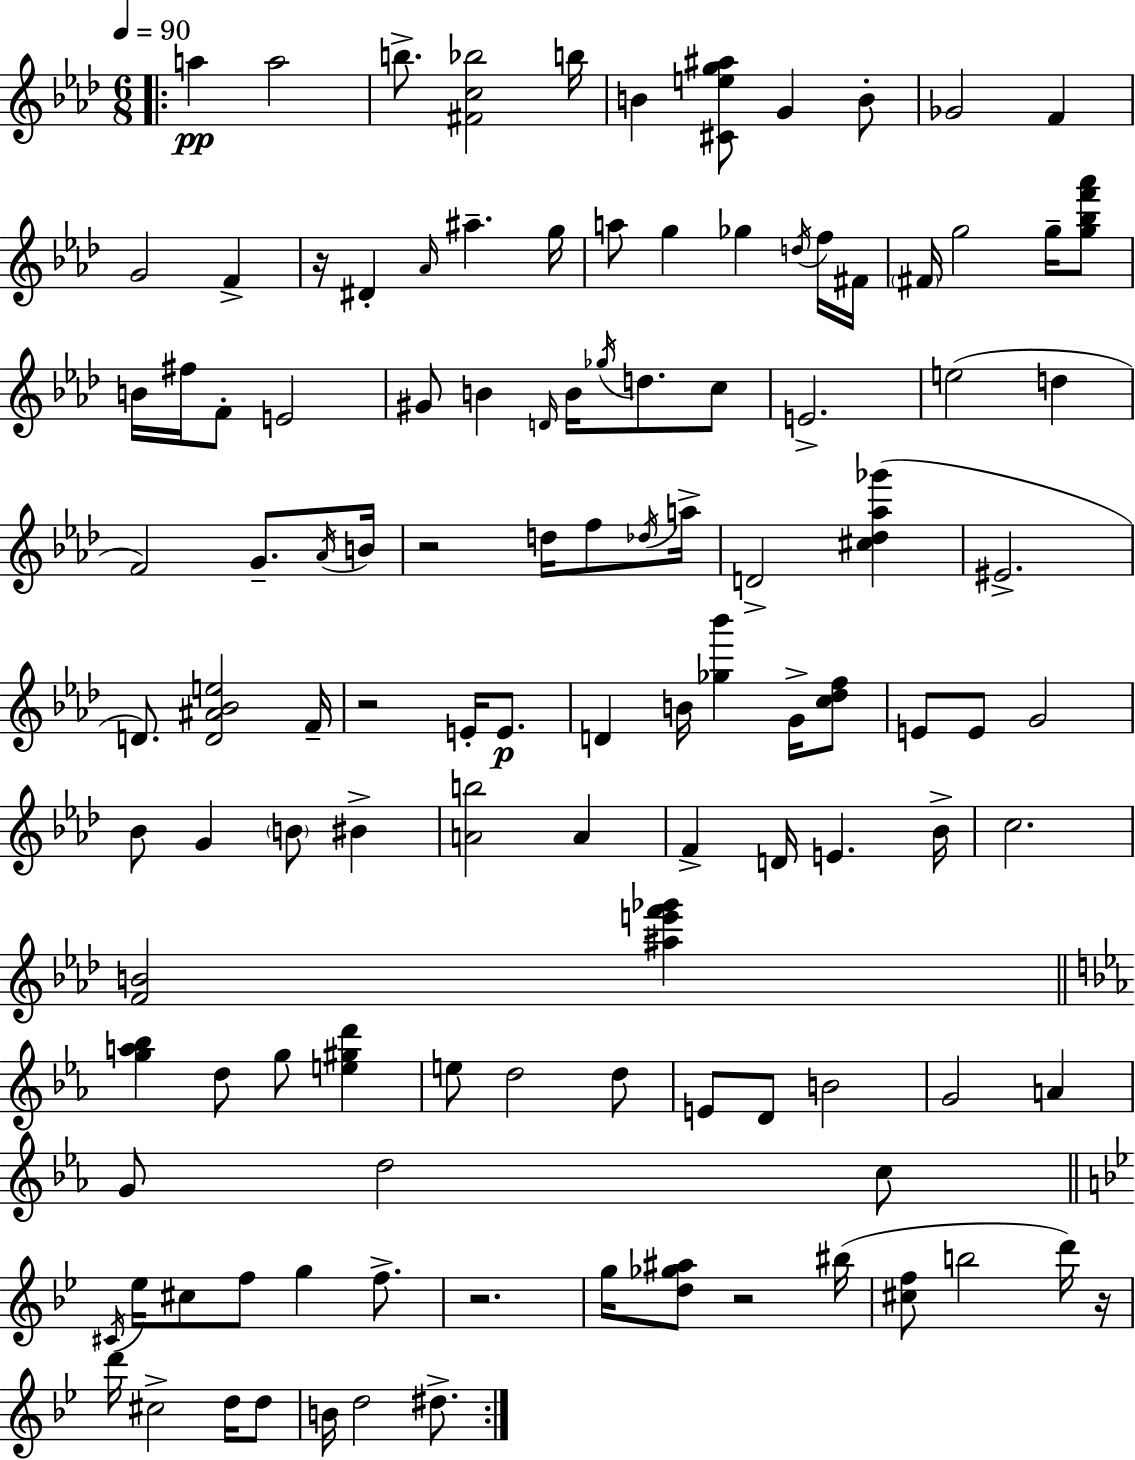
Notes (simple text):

A5/q A5/h B5/e. [F#4,C5,Bb5]/h B5/s B4/q [C#4,E5,G5,A#5]/e G4/q B4/e Gb4/h F4/q G4/h F4/q R/s D#4/q {Ab4/s} A#5/q. G5/s A5/e G5/q Gb5/q {D5/s} F5/s F#4/s F#4/s G5/h G5/s [G5,Bb5,F6,Ab6]/e B4/s F#5/s F4/e E4/h G#4/e B4/q {D4/s} B4/s {Gb5/s} D5/e. C5/e E4/h. E5/h D5/q F4/h G4/e. {Ab4/s} B4/s R/h D5/s F5/e {Db5/s} A5/s D4/h [C#5,Db5,Ab5,Gb6]/q E#4/h. D4/e. [D4,A#4,Bb4,E5]/h F4/s R/h E4/s E4/e. D4/q B4/s [Gb5,Bb6]/q G4/s [C5,Db5,F5]/e E4/e E4/e G4/h Bb4/e G4/q B4/e B#4/q [A4,B5]/h A4/q F4/q D4/s E4/q. Bb4/s C5/h. [F4,B4]/h [A#5,E6,F6,Gb6]/q [G5,A5,Bb5]/q D5/e G5/e [E5,G#5,D6]/q E5/e D5/h D5/e E4/e D4/e B4/h G4/h A4/q G4/e D5/h C5/e {C#4/s} Eb5/s C#5/e F5/e G5/q F5/e. R/h. G5/s [D5,Gb5,A#5]/e R/h B#5/s [C#5,F5]/e B5/h D6/s R/s D6/s C#5/h D5/s D5/e B4/s D5/h D#5/e.